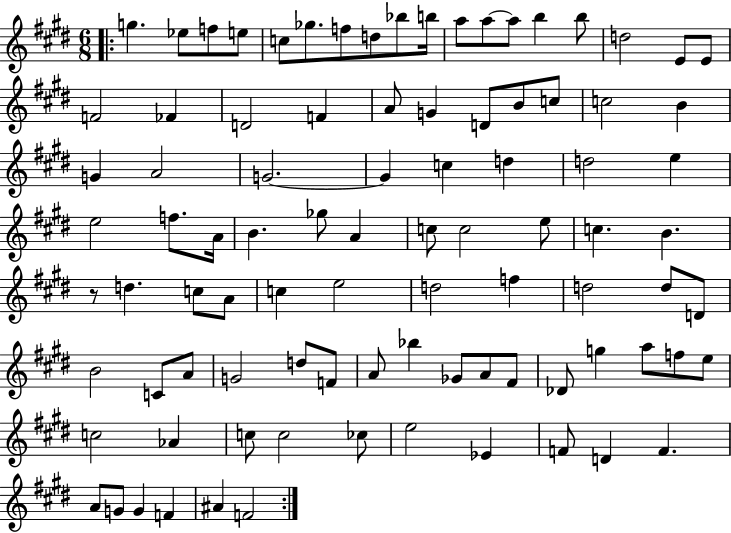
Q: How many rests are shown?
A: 1